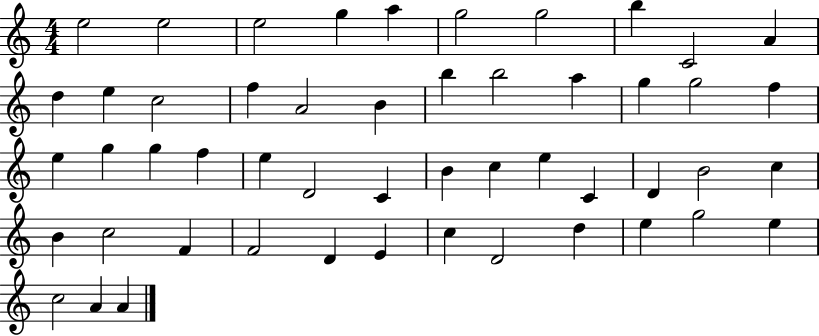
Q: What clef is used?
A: treble